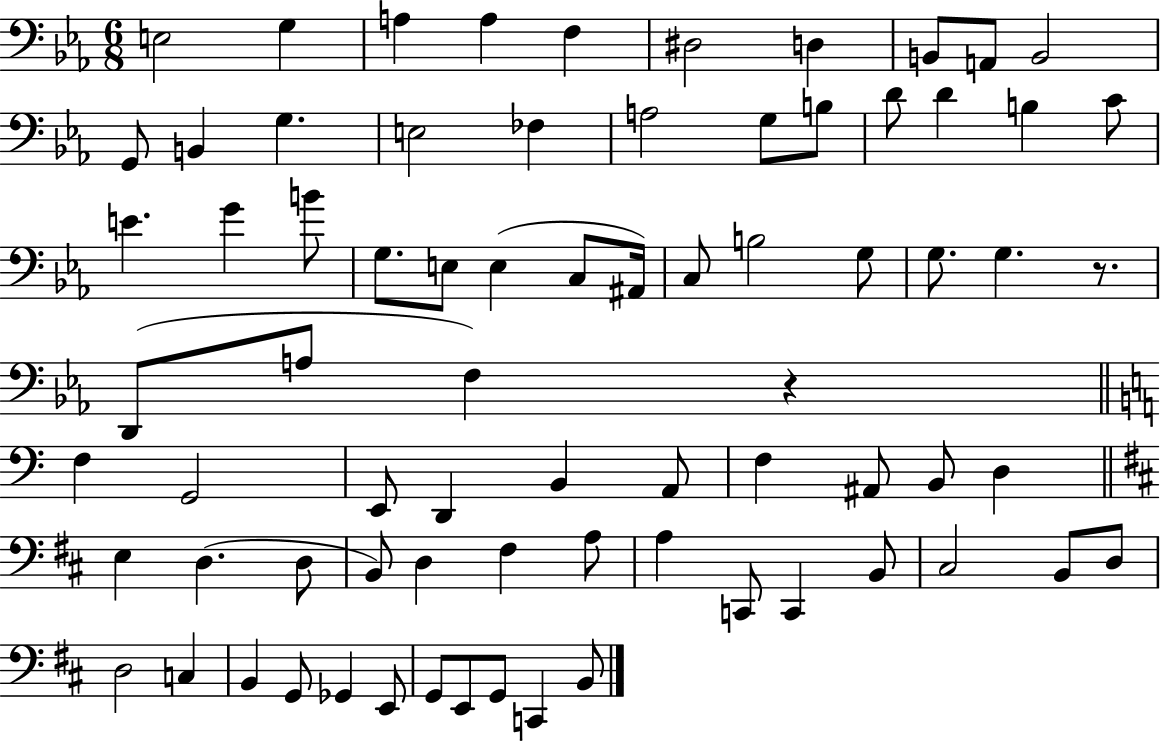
E3/h G3/q A3/q A3/q F3/q D#3/h D3/q B2/e A2/e B2/h G2/e B2/q G3/q. E3/h Fb3/q A3/h G3/e B3/e D4/e D4/q B3/q C4/e E4/q. G4/q B4/e G3/e. E3/e E3/q C3/e A#2/s C3/e B3/h G3/e G3/e. G3/q. R/e. D2/e A3/e F3/q R/q F3/q G2/h E2/e D2/q B2/q A2/e F3/q A#2/e B2/e D3/q E3/q D3/q. D3/e B2/e D3/q F#3/q A3/e A3/q C2/e C2/q B2/e C#3/h B2/e D3/e D3/h C3/q B2/q G2/e Gb2/q E2/e G2/e E2/e G2/e C2/q B2/e